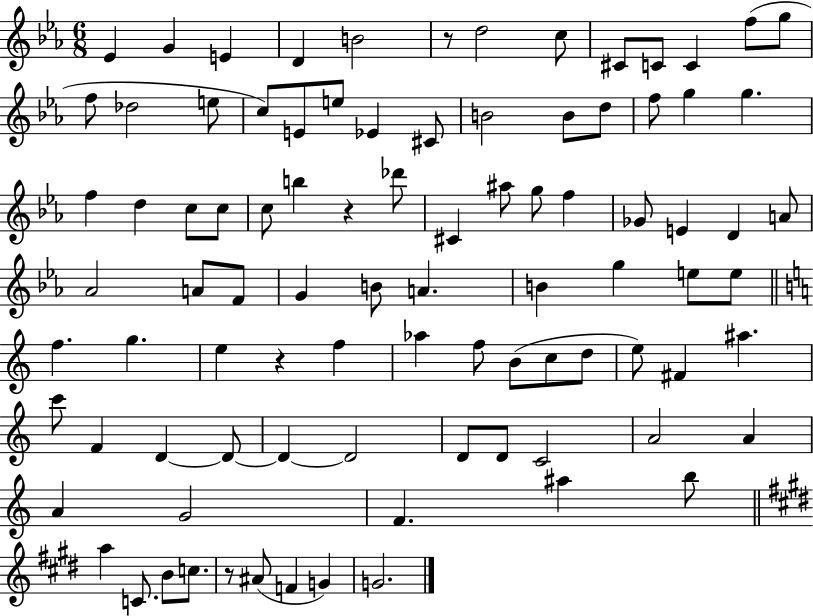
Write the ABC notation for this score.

X:1
T:
M:6/8
L:1/8
K:Eb
E2 G2 =E2 | D2 =B4 | z d4 c | ^C =C =C2 (f g |
f _d4 =e | c) =E =e _E2 ^C | =B4 =B d | f g2 g3 |
f2 d2 c c | c =b2 z2 _d' | ^C2 ^a g f2 | _G =E2 D2 =A |
A4 =A F | G2 =B =A3 | =B2 g2 =e =e ||
K:C
f3 g3 | e2 z2 f2 | _a2 f (B c d | e) ^F2 ^a3 |
c' F2 D2- D- | D2- D4 | D D C4 | A4 A2 |
A2 G4 | F3 ^a2 b ||
K:E
a2 =C3/2 B =c3/2 | z (^A =F2 =G2) | =G6 |]